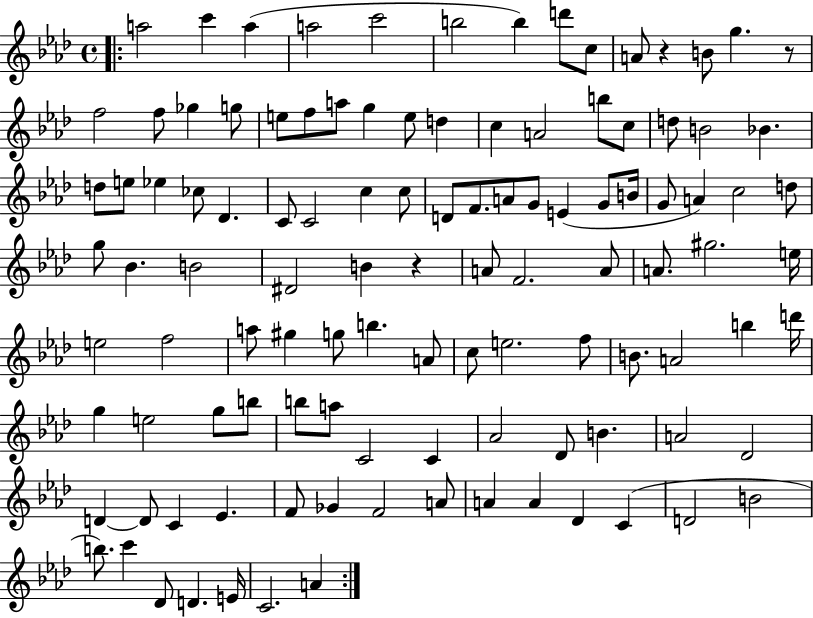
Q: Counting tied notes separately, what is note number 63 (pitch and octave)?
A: A5